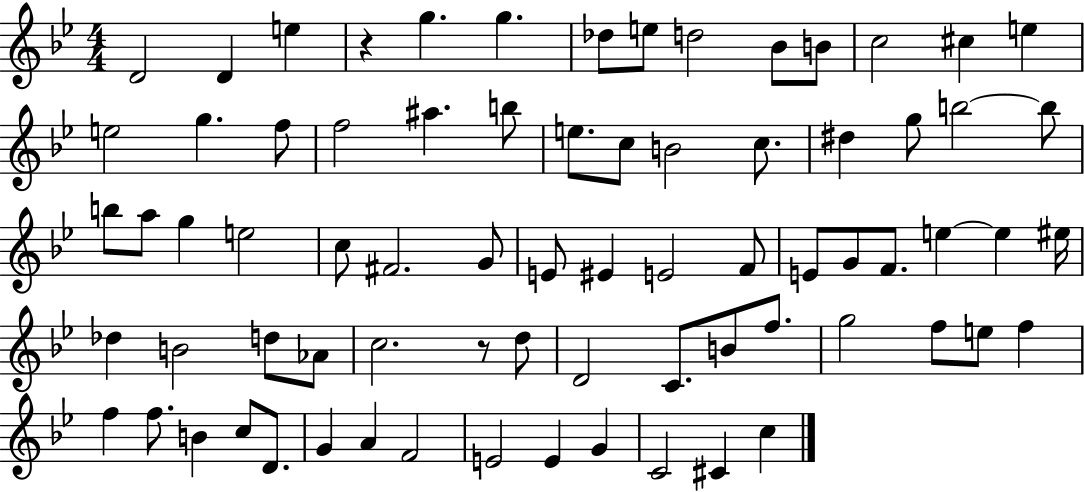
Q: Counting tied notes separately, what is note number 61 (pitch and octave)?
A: B4